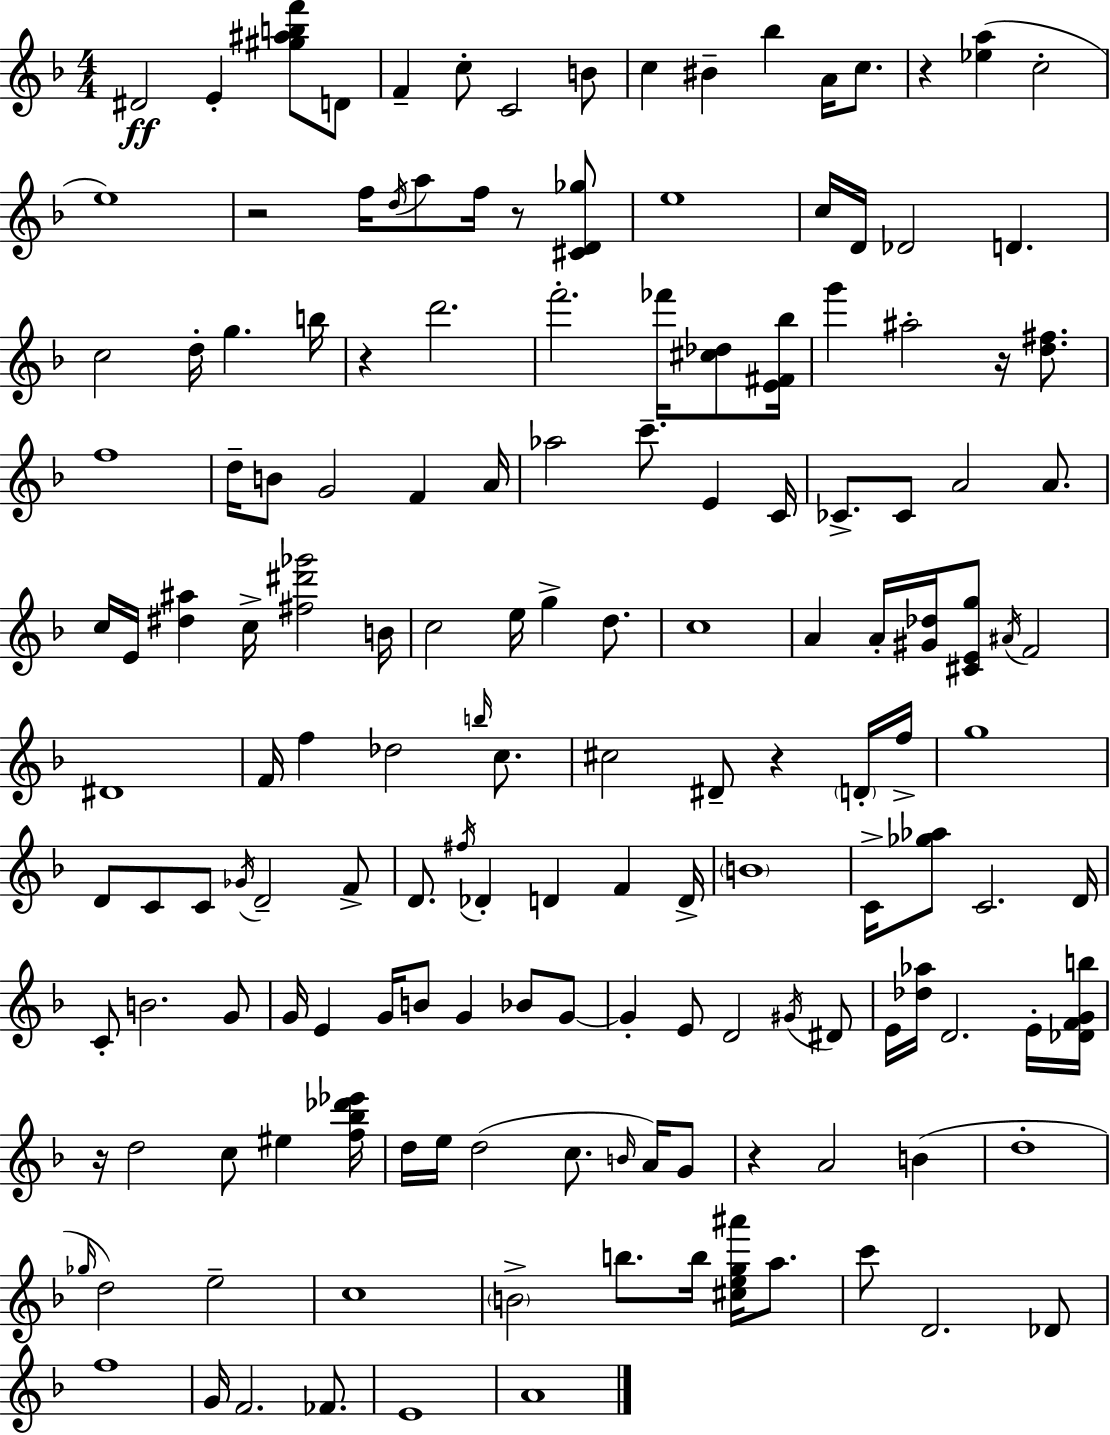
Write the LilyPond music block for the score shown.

{
  \clef treble
  \numericTimeSignature
  \time 4/4
  \key f \major
  dis'2\ff e'4-. <gis'' ais'' b'' f'''>8 d'8 | f'4-- c''8-. c'2 b'8 | c''4 bis'4-- bes''4 a'16 c''8. | r4 <ees'' a''>4( c''2-. | \break e''1) | r2 f''16 \acciaccatura { d''16 } a''8 f''16 r8 <cis' d' ges''>8 | e''1 | c''16 d'16 des'2 d'4. | \break c''2 d''16-. g''4. b''16 | r4 d'''2. | f'''2.-. fes'''16 <cis'' des''>8 <e' fis' bes''>16 | g'''4 ais''2-. r16 <d'' fis''>8. | \break f''1 | d''16-- b'8 g'2 f'4 a'16 | aes''2 c'''8.-- e'4 c'16 | ces'8.-> ces'8 a'2 a'8. | \break c''16 e'16 <dis'' ais''>4 c''16-> <fis'' dis''' ges'''>2 b'16 | c''2 e''16 g''4-> d''8. | c''1 | a'4 a'16-. <gis' des''>16 <cis' e' g''>8 \acciaccatura { ais'16 } f'2 | \break dis'1 | f'16 f''4 des''2 \grace { b''16 } c''8. | cis''2 dis'8-- r4 \parenthesize d'16-. f''16-> | g''1 | \break d'8 c'8 c'8 \acciaccatura { ges'16 } d'2-- f'8-> | d'8. \acciaccatura { fis''16 } des'4-. d'4 f'4 d'16-> | \parenthesize b'1 | c'16-> <ges'' aes''>8 c'2. d'16 | \break c'8-. b'2. g'8 | g'16 e'4 g'16 b'8 g'4 bes'8 g'8~ | g'4-. e'8 d'2 \acciaccatura { gis'16 } dis'8 | e'16 <des'' aes''>16 d'2. e'16-. <des' f' g' b''>16 | \break r16 d''2 c''8 eis''4 <f'' bes'' des''' ees'''>16 | d''16 e''16 d''2( c''8. \grace { b'16 }) a'16 g'8 | r4 a'2 b'4( | d''1-. | \break \grace { ges''16 } d''2) e''2-- | c''1 | \parenthesize b'2-> b''8. b''16 <cis'' e'' g'' ais'''>16 a''8. | c'''8 d'2. des'8 | \break f''1 | g'16 f'2. fes'8. | e'1 | a'1 | \break \bar "|."
}